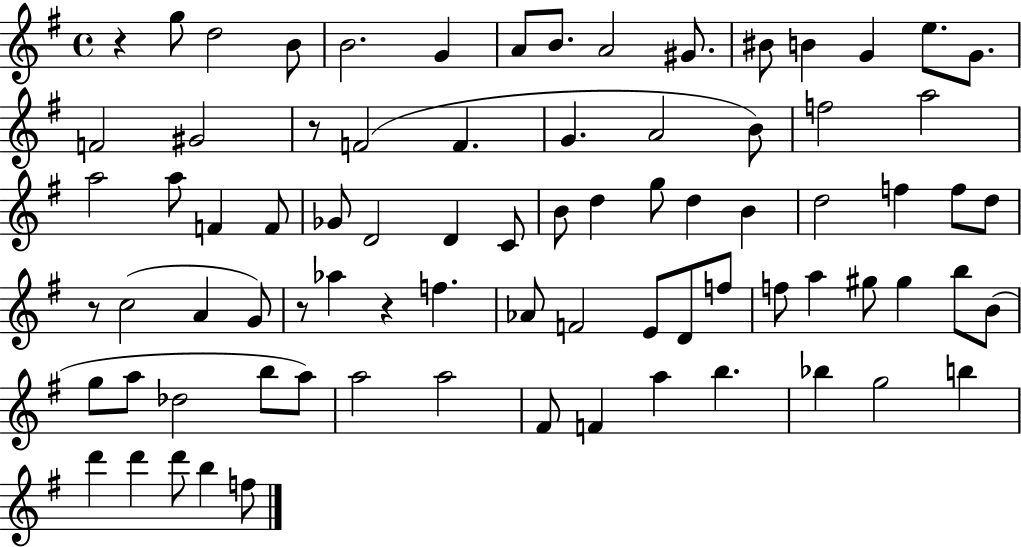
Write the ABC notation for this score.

X:1
T:
M:C
L:1/8
K:G
z2 g d4 B | B6 G2 | A B3/2 A4 ^G3/2 | ^B =B2 G2 e3/2 G3/2 |
=F4 ^G4 | z (=F4 =F3 | G3 A4 B) | =f4 a4 |
a4 a =F2 =F | _G D4 D2 C | B d2 g d2 B2 | d4 =f2 =f d |
z (c4 A2 G) | z _a2 z2 =f3 | _A =F4 E D =f | =f a2 ^g ^g2 b (B |
g a _d4 b a) | a4 a4 | F =F2 a2 b3 | _b2 g4 =b2 |
d'2 d'2 d' b2 =f |]